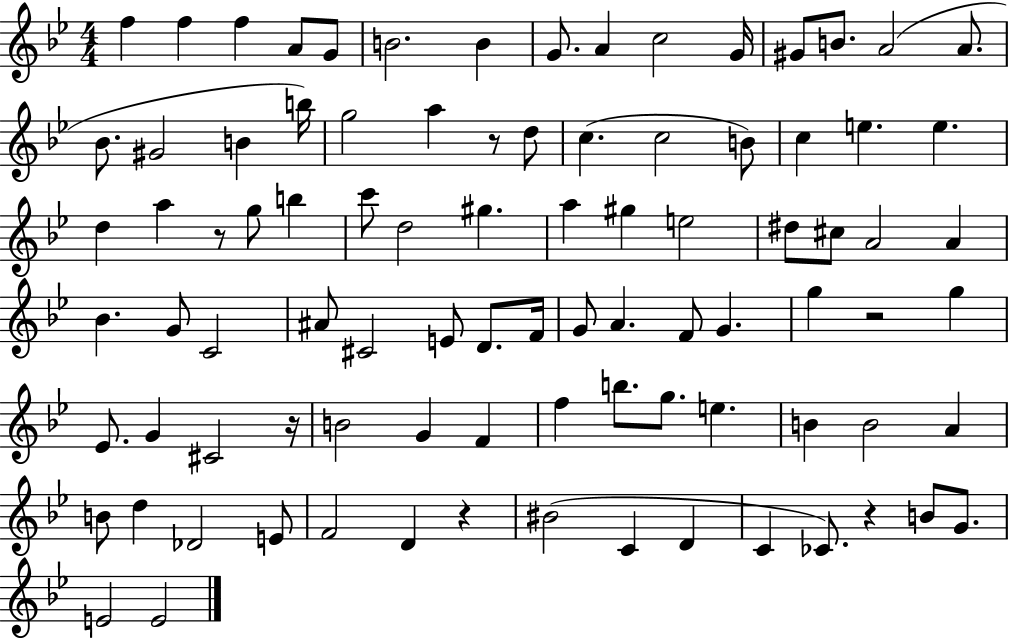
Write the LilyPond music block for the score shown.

{
  \clef treble
  \numericTimeSignature
  \time 4/4
  \key bes \major
  f''4 f''4 f''4 a'8 g'8 | b'2. b'4 | g'8. a'4 c''2 g'16 | gis'8 b'8. a'2( a'8. | \break bes'8. gis'2 b'4 b''16) | g''2 a''4 r8 d''8 | c''4.( c''2 b'8) | c''4 e''4. e''4. | \break d''4 a''4 r8 g''8 b''4 | c'''8 d''2 gis''4. | a''4 gis''4 e''2 | dis''8 cis''8 a'2 a'4 | \break bes'4. g'8 c'2 | ais'8 cis'2 e'8 d'8. f'16 | g'8 a'4. f'8 g'4. | g''4 r2 g''4 | \break ees'8. g'4 cis'2 r16 | b'2 g'4 f'4 | f''4 b''8. g''8. e''4. | b'4 b'2 a'4 | \break b'8 d''4 des'2 e'8 | f'2 d'4 r4 | bis'2( c'4 d'4 | c'4 ces'8.) r4 b'8 g'8. | \break e'2 e'2 | \bar "|."
}